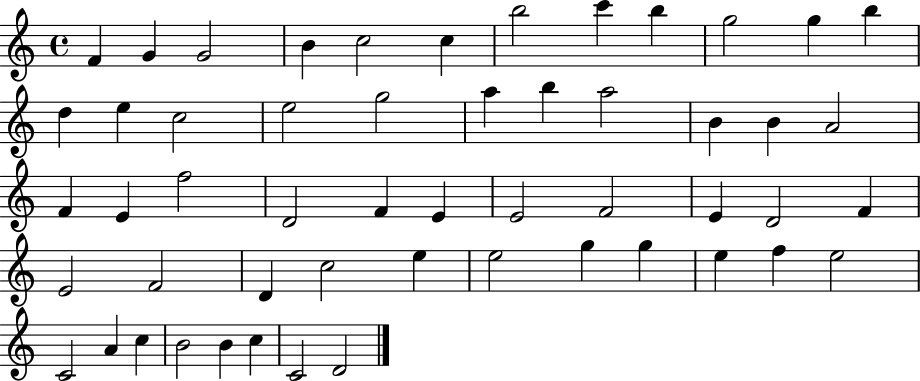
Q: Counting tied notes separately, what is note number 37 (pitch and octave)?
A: D4